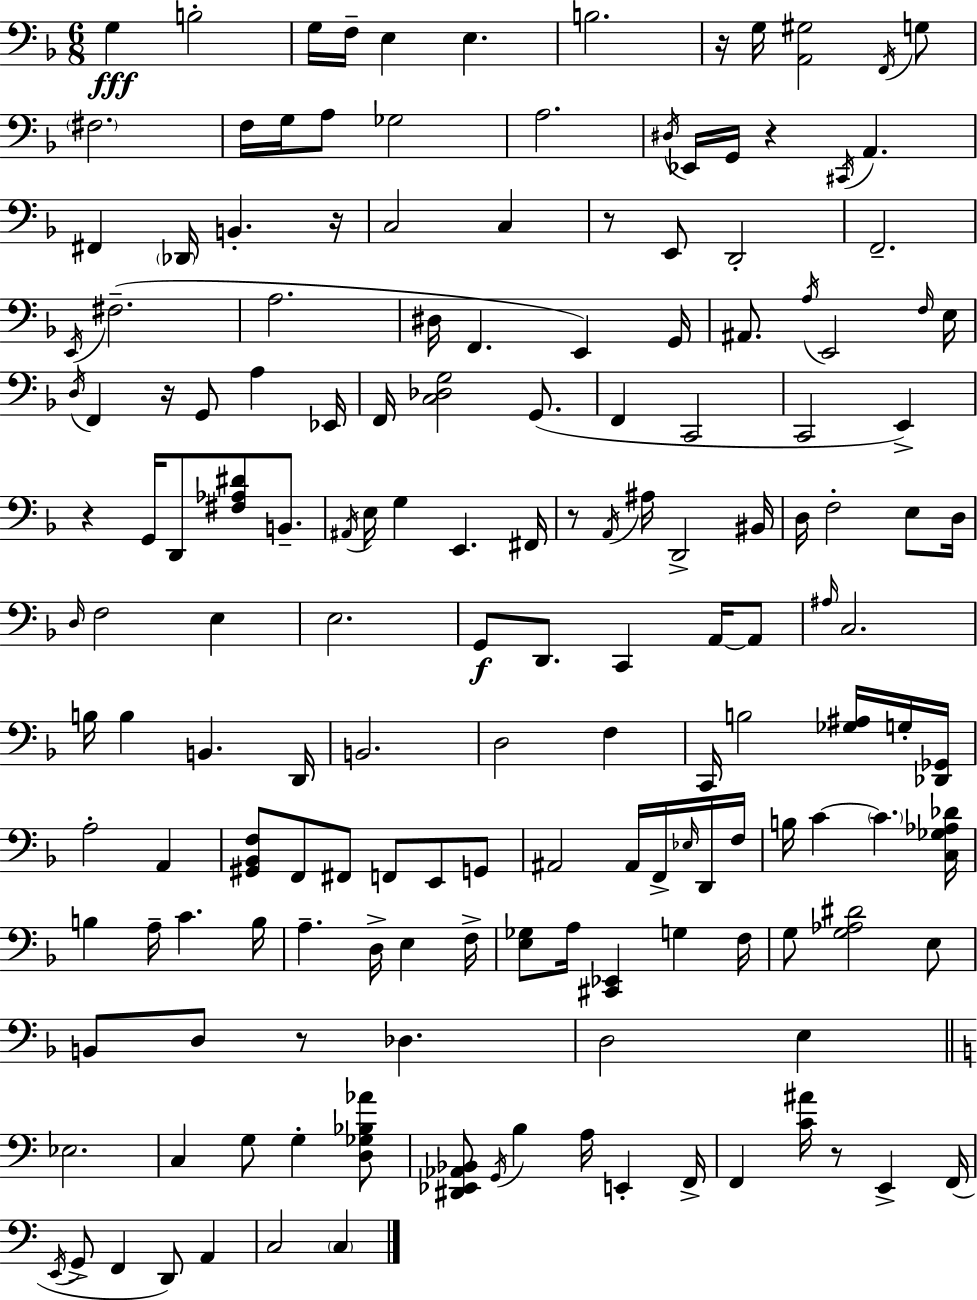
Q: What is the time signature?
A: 6/8